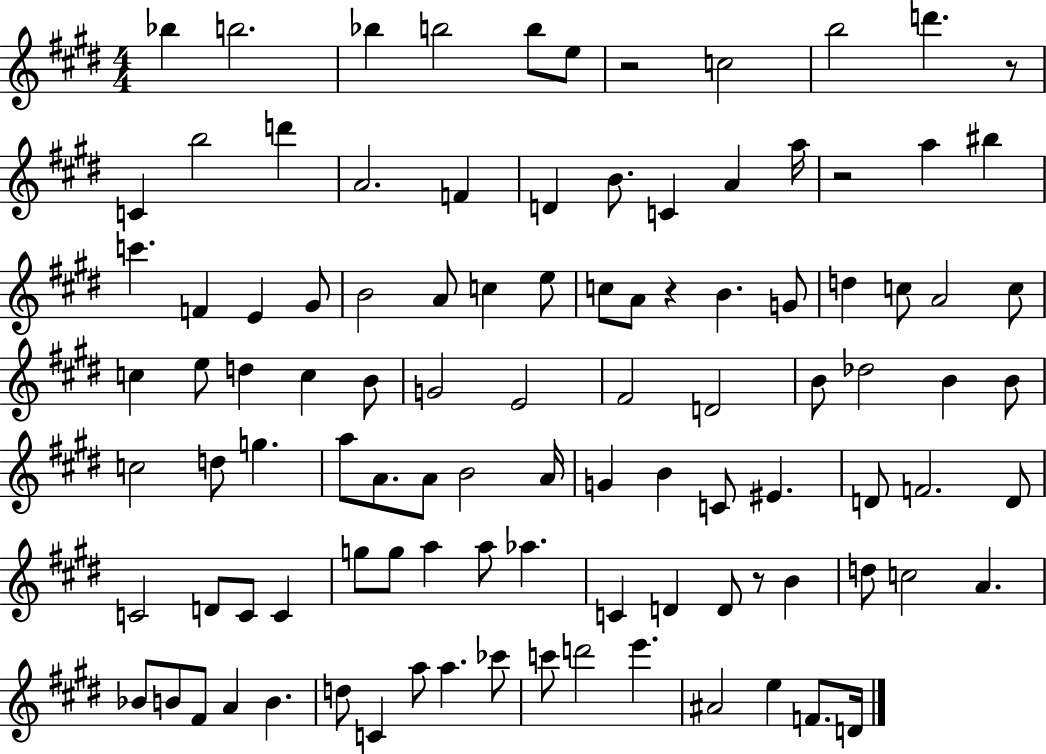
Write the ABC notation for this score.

X:1
T:
M:4/4
L:1/8
K:E
_b2 =b6 | _b2 =b4 =b e | z4 =c4 | b4 =d'3 z |
=C2 b4 =d'2 | A6 =F2 | =D2 B3/2 =C2 A2 a/2 | z4 a2 ^b2 |
=c'3 =F2 E2 G | B4 A =c2 e | =c A z2 B3 =G | =d2 =c A4 =c |
=c2 e =d2 =c2 B | =G4 E4 | F4 =D4 | B _d4 B2 B |
=c4 =d =g3 | a A3/2 A B4 A/2 | =G2 B2 =C ^E3 | =D =F6 =D |
=C4 =D =C =C2 | =g =g a2 a _a3 | =C2 =D2 =D z B2 | =d =c4 A3 |
_B =B F A2 =B3 | =d =C2 a a3 _c' | =c' =d'4 e'3 | ^A4 e2 =F3/2 =D/2 |]